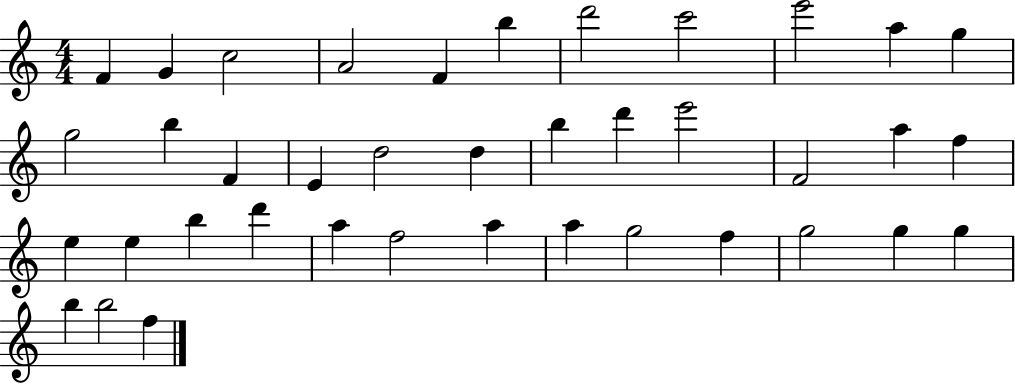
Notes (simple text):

F4/q G4/q C5/h A4/h F4/q B5/q D6/h C6/h E6/h A5/q G5/q G5/h B5/q F4/q E4/q D5/h D5/q B5/q D6/q E6/h F4/h A5/q F5/q E5/q E5/q B5/q D6/q A5/q F5/h A5/q A5/q G5/h F5/q G5/h G5/q G5/q B5/q B5/h F5/q